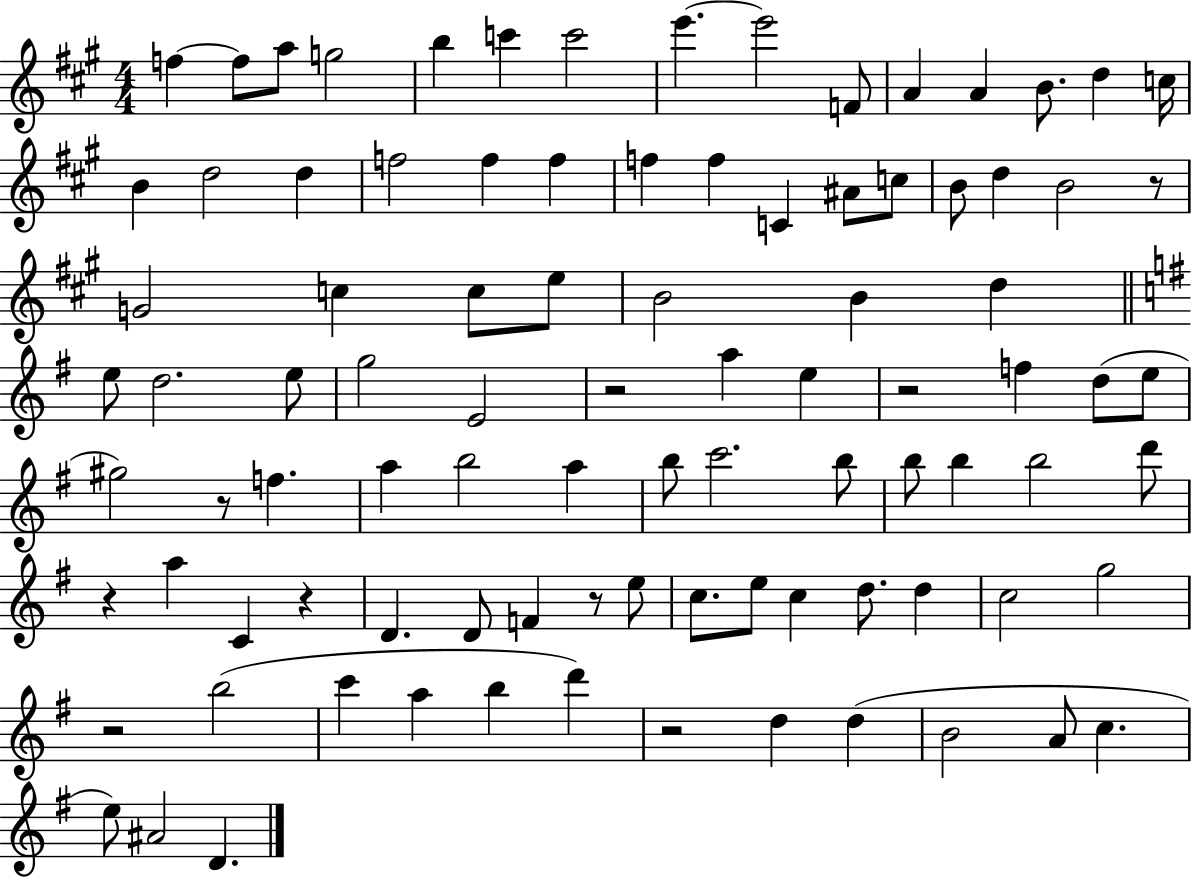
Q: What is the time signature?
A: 4/4